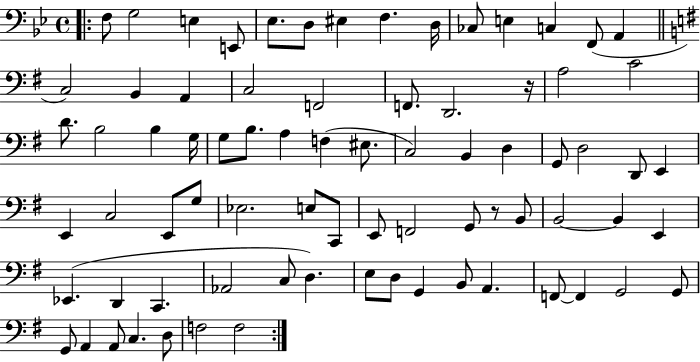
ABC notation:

X:1
T:
M:C
L:1/8
K:Bb clef=bass
|: F, G,4 =E,2 =E,, | E,3/2 D, ^E,2 F,3 D,/2 | _C, =E,2 =C,2 (F,, A,,2 ||
K:Em clef=bass
C,4) B,,2 A,,2 | C,4 =F,,4 | =F,,3/2 D,,6 z/2 | A,4 C4 |
D3/2 B,4 B,2 G,/2 | G, B,3/2 A,2 (=F,2 ^E,3/2 | C,4) B,,2 D,2 | G,, D,4 D,, E,,2 |
E,,2 C,4 E,, G, | _E,6 =E, C,, | E,, =F,,4 G,, z B,, | B,,4- B,,2 E,,2 |
(_E,,3 D,,2 C,,3 | _A,,4 C, D,3) | E, D, G,,2 B,, A,,3 | =F,,- =F,,2 G,,4 G,, |
G,, A,,2 A,, C,3 D, | =F,4 =F,4 :|